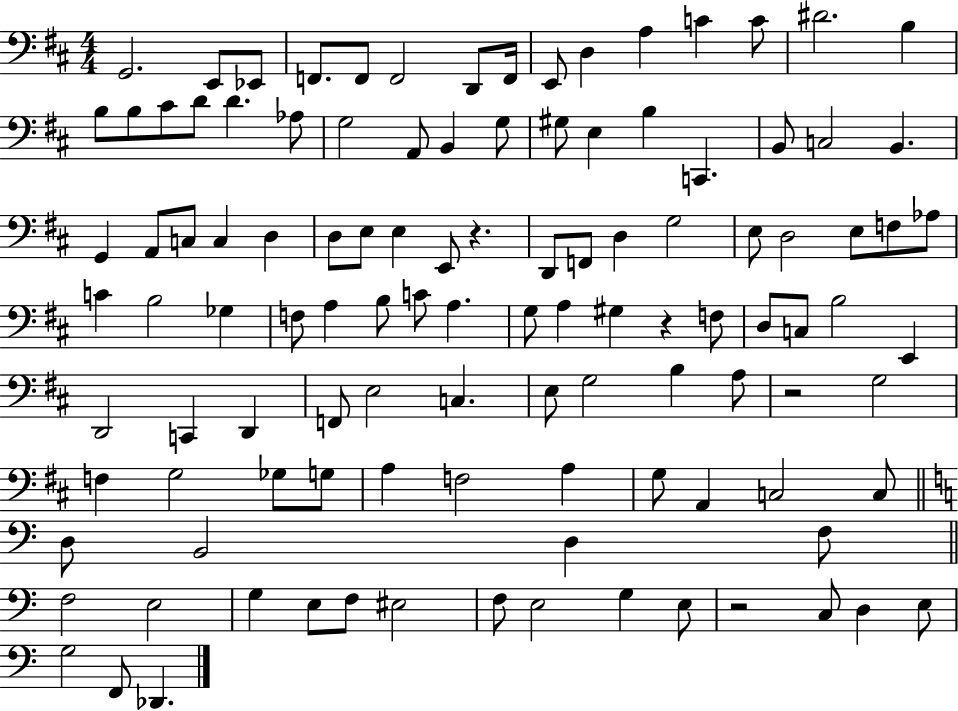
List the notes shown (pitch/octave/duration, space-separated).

G2/h. E2/e Eb2/e F2/e. F2/e F2/h D2/e F2/s E2/e D3/q A3/q C4/q C4/e D#4/h. B3/q B3/e B3/e C#4/e D4/e D4/q. Ab3/e G3/h A2/e B2/q G3/e G#3/e E3/q B3/q C2/q. B2/e C3/h B2/q. G2/q A2/e C3/e C3/q D3/q D3/e E3/e E3/q E2/e R/q. D2/e F2/e D3/q G3/h E3/e D3/h E3/e F3/e Ab3/e C4/q B3/h Gb3/q F3/e A3/q B3/e C4/e A3/q. G3/e A3/q G#3/q R/q F3/e D3/e C3/e B3/h E2/q D2/h C2/q D2/q F2/e E3/h C3/q. E3/e G3/h B3/q A3/e R/h G3/h F3/q G3/h Gb3/e G3/e A3/q F3/h A3/q G3/e A2/q C3/h C3/e D3/e B2/h D3/q F3/e F3/h E3/h G3/q E3/e F3/e E#3/h F3/e E3/h G3/q E3/e R/h C3/e D3/q E3/e G3/h F2/e Db2/q.